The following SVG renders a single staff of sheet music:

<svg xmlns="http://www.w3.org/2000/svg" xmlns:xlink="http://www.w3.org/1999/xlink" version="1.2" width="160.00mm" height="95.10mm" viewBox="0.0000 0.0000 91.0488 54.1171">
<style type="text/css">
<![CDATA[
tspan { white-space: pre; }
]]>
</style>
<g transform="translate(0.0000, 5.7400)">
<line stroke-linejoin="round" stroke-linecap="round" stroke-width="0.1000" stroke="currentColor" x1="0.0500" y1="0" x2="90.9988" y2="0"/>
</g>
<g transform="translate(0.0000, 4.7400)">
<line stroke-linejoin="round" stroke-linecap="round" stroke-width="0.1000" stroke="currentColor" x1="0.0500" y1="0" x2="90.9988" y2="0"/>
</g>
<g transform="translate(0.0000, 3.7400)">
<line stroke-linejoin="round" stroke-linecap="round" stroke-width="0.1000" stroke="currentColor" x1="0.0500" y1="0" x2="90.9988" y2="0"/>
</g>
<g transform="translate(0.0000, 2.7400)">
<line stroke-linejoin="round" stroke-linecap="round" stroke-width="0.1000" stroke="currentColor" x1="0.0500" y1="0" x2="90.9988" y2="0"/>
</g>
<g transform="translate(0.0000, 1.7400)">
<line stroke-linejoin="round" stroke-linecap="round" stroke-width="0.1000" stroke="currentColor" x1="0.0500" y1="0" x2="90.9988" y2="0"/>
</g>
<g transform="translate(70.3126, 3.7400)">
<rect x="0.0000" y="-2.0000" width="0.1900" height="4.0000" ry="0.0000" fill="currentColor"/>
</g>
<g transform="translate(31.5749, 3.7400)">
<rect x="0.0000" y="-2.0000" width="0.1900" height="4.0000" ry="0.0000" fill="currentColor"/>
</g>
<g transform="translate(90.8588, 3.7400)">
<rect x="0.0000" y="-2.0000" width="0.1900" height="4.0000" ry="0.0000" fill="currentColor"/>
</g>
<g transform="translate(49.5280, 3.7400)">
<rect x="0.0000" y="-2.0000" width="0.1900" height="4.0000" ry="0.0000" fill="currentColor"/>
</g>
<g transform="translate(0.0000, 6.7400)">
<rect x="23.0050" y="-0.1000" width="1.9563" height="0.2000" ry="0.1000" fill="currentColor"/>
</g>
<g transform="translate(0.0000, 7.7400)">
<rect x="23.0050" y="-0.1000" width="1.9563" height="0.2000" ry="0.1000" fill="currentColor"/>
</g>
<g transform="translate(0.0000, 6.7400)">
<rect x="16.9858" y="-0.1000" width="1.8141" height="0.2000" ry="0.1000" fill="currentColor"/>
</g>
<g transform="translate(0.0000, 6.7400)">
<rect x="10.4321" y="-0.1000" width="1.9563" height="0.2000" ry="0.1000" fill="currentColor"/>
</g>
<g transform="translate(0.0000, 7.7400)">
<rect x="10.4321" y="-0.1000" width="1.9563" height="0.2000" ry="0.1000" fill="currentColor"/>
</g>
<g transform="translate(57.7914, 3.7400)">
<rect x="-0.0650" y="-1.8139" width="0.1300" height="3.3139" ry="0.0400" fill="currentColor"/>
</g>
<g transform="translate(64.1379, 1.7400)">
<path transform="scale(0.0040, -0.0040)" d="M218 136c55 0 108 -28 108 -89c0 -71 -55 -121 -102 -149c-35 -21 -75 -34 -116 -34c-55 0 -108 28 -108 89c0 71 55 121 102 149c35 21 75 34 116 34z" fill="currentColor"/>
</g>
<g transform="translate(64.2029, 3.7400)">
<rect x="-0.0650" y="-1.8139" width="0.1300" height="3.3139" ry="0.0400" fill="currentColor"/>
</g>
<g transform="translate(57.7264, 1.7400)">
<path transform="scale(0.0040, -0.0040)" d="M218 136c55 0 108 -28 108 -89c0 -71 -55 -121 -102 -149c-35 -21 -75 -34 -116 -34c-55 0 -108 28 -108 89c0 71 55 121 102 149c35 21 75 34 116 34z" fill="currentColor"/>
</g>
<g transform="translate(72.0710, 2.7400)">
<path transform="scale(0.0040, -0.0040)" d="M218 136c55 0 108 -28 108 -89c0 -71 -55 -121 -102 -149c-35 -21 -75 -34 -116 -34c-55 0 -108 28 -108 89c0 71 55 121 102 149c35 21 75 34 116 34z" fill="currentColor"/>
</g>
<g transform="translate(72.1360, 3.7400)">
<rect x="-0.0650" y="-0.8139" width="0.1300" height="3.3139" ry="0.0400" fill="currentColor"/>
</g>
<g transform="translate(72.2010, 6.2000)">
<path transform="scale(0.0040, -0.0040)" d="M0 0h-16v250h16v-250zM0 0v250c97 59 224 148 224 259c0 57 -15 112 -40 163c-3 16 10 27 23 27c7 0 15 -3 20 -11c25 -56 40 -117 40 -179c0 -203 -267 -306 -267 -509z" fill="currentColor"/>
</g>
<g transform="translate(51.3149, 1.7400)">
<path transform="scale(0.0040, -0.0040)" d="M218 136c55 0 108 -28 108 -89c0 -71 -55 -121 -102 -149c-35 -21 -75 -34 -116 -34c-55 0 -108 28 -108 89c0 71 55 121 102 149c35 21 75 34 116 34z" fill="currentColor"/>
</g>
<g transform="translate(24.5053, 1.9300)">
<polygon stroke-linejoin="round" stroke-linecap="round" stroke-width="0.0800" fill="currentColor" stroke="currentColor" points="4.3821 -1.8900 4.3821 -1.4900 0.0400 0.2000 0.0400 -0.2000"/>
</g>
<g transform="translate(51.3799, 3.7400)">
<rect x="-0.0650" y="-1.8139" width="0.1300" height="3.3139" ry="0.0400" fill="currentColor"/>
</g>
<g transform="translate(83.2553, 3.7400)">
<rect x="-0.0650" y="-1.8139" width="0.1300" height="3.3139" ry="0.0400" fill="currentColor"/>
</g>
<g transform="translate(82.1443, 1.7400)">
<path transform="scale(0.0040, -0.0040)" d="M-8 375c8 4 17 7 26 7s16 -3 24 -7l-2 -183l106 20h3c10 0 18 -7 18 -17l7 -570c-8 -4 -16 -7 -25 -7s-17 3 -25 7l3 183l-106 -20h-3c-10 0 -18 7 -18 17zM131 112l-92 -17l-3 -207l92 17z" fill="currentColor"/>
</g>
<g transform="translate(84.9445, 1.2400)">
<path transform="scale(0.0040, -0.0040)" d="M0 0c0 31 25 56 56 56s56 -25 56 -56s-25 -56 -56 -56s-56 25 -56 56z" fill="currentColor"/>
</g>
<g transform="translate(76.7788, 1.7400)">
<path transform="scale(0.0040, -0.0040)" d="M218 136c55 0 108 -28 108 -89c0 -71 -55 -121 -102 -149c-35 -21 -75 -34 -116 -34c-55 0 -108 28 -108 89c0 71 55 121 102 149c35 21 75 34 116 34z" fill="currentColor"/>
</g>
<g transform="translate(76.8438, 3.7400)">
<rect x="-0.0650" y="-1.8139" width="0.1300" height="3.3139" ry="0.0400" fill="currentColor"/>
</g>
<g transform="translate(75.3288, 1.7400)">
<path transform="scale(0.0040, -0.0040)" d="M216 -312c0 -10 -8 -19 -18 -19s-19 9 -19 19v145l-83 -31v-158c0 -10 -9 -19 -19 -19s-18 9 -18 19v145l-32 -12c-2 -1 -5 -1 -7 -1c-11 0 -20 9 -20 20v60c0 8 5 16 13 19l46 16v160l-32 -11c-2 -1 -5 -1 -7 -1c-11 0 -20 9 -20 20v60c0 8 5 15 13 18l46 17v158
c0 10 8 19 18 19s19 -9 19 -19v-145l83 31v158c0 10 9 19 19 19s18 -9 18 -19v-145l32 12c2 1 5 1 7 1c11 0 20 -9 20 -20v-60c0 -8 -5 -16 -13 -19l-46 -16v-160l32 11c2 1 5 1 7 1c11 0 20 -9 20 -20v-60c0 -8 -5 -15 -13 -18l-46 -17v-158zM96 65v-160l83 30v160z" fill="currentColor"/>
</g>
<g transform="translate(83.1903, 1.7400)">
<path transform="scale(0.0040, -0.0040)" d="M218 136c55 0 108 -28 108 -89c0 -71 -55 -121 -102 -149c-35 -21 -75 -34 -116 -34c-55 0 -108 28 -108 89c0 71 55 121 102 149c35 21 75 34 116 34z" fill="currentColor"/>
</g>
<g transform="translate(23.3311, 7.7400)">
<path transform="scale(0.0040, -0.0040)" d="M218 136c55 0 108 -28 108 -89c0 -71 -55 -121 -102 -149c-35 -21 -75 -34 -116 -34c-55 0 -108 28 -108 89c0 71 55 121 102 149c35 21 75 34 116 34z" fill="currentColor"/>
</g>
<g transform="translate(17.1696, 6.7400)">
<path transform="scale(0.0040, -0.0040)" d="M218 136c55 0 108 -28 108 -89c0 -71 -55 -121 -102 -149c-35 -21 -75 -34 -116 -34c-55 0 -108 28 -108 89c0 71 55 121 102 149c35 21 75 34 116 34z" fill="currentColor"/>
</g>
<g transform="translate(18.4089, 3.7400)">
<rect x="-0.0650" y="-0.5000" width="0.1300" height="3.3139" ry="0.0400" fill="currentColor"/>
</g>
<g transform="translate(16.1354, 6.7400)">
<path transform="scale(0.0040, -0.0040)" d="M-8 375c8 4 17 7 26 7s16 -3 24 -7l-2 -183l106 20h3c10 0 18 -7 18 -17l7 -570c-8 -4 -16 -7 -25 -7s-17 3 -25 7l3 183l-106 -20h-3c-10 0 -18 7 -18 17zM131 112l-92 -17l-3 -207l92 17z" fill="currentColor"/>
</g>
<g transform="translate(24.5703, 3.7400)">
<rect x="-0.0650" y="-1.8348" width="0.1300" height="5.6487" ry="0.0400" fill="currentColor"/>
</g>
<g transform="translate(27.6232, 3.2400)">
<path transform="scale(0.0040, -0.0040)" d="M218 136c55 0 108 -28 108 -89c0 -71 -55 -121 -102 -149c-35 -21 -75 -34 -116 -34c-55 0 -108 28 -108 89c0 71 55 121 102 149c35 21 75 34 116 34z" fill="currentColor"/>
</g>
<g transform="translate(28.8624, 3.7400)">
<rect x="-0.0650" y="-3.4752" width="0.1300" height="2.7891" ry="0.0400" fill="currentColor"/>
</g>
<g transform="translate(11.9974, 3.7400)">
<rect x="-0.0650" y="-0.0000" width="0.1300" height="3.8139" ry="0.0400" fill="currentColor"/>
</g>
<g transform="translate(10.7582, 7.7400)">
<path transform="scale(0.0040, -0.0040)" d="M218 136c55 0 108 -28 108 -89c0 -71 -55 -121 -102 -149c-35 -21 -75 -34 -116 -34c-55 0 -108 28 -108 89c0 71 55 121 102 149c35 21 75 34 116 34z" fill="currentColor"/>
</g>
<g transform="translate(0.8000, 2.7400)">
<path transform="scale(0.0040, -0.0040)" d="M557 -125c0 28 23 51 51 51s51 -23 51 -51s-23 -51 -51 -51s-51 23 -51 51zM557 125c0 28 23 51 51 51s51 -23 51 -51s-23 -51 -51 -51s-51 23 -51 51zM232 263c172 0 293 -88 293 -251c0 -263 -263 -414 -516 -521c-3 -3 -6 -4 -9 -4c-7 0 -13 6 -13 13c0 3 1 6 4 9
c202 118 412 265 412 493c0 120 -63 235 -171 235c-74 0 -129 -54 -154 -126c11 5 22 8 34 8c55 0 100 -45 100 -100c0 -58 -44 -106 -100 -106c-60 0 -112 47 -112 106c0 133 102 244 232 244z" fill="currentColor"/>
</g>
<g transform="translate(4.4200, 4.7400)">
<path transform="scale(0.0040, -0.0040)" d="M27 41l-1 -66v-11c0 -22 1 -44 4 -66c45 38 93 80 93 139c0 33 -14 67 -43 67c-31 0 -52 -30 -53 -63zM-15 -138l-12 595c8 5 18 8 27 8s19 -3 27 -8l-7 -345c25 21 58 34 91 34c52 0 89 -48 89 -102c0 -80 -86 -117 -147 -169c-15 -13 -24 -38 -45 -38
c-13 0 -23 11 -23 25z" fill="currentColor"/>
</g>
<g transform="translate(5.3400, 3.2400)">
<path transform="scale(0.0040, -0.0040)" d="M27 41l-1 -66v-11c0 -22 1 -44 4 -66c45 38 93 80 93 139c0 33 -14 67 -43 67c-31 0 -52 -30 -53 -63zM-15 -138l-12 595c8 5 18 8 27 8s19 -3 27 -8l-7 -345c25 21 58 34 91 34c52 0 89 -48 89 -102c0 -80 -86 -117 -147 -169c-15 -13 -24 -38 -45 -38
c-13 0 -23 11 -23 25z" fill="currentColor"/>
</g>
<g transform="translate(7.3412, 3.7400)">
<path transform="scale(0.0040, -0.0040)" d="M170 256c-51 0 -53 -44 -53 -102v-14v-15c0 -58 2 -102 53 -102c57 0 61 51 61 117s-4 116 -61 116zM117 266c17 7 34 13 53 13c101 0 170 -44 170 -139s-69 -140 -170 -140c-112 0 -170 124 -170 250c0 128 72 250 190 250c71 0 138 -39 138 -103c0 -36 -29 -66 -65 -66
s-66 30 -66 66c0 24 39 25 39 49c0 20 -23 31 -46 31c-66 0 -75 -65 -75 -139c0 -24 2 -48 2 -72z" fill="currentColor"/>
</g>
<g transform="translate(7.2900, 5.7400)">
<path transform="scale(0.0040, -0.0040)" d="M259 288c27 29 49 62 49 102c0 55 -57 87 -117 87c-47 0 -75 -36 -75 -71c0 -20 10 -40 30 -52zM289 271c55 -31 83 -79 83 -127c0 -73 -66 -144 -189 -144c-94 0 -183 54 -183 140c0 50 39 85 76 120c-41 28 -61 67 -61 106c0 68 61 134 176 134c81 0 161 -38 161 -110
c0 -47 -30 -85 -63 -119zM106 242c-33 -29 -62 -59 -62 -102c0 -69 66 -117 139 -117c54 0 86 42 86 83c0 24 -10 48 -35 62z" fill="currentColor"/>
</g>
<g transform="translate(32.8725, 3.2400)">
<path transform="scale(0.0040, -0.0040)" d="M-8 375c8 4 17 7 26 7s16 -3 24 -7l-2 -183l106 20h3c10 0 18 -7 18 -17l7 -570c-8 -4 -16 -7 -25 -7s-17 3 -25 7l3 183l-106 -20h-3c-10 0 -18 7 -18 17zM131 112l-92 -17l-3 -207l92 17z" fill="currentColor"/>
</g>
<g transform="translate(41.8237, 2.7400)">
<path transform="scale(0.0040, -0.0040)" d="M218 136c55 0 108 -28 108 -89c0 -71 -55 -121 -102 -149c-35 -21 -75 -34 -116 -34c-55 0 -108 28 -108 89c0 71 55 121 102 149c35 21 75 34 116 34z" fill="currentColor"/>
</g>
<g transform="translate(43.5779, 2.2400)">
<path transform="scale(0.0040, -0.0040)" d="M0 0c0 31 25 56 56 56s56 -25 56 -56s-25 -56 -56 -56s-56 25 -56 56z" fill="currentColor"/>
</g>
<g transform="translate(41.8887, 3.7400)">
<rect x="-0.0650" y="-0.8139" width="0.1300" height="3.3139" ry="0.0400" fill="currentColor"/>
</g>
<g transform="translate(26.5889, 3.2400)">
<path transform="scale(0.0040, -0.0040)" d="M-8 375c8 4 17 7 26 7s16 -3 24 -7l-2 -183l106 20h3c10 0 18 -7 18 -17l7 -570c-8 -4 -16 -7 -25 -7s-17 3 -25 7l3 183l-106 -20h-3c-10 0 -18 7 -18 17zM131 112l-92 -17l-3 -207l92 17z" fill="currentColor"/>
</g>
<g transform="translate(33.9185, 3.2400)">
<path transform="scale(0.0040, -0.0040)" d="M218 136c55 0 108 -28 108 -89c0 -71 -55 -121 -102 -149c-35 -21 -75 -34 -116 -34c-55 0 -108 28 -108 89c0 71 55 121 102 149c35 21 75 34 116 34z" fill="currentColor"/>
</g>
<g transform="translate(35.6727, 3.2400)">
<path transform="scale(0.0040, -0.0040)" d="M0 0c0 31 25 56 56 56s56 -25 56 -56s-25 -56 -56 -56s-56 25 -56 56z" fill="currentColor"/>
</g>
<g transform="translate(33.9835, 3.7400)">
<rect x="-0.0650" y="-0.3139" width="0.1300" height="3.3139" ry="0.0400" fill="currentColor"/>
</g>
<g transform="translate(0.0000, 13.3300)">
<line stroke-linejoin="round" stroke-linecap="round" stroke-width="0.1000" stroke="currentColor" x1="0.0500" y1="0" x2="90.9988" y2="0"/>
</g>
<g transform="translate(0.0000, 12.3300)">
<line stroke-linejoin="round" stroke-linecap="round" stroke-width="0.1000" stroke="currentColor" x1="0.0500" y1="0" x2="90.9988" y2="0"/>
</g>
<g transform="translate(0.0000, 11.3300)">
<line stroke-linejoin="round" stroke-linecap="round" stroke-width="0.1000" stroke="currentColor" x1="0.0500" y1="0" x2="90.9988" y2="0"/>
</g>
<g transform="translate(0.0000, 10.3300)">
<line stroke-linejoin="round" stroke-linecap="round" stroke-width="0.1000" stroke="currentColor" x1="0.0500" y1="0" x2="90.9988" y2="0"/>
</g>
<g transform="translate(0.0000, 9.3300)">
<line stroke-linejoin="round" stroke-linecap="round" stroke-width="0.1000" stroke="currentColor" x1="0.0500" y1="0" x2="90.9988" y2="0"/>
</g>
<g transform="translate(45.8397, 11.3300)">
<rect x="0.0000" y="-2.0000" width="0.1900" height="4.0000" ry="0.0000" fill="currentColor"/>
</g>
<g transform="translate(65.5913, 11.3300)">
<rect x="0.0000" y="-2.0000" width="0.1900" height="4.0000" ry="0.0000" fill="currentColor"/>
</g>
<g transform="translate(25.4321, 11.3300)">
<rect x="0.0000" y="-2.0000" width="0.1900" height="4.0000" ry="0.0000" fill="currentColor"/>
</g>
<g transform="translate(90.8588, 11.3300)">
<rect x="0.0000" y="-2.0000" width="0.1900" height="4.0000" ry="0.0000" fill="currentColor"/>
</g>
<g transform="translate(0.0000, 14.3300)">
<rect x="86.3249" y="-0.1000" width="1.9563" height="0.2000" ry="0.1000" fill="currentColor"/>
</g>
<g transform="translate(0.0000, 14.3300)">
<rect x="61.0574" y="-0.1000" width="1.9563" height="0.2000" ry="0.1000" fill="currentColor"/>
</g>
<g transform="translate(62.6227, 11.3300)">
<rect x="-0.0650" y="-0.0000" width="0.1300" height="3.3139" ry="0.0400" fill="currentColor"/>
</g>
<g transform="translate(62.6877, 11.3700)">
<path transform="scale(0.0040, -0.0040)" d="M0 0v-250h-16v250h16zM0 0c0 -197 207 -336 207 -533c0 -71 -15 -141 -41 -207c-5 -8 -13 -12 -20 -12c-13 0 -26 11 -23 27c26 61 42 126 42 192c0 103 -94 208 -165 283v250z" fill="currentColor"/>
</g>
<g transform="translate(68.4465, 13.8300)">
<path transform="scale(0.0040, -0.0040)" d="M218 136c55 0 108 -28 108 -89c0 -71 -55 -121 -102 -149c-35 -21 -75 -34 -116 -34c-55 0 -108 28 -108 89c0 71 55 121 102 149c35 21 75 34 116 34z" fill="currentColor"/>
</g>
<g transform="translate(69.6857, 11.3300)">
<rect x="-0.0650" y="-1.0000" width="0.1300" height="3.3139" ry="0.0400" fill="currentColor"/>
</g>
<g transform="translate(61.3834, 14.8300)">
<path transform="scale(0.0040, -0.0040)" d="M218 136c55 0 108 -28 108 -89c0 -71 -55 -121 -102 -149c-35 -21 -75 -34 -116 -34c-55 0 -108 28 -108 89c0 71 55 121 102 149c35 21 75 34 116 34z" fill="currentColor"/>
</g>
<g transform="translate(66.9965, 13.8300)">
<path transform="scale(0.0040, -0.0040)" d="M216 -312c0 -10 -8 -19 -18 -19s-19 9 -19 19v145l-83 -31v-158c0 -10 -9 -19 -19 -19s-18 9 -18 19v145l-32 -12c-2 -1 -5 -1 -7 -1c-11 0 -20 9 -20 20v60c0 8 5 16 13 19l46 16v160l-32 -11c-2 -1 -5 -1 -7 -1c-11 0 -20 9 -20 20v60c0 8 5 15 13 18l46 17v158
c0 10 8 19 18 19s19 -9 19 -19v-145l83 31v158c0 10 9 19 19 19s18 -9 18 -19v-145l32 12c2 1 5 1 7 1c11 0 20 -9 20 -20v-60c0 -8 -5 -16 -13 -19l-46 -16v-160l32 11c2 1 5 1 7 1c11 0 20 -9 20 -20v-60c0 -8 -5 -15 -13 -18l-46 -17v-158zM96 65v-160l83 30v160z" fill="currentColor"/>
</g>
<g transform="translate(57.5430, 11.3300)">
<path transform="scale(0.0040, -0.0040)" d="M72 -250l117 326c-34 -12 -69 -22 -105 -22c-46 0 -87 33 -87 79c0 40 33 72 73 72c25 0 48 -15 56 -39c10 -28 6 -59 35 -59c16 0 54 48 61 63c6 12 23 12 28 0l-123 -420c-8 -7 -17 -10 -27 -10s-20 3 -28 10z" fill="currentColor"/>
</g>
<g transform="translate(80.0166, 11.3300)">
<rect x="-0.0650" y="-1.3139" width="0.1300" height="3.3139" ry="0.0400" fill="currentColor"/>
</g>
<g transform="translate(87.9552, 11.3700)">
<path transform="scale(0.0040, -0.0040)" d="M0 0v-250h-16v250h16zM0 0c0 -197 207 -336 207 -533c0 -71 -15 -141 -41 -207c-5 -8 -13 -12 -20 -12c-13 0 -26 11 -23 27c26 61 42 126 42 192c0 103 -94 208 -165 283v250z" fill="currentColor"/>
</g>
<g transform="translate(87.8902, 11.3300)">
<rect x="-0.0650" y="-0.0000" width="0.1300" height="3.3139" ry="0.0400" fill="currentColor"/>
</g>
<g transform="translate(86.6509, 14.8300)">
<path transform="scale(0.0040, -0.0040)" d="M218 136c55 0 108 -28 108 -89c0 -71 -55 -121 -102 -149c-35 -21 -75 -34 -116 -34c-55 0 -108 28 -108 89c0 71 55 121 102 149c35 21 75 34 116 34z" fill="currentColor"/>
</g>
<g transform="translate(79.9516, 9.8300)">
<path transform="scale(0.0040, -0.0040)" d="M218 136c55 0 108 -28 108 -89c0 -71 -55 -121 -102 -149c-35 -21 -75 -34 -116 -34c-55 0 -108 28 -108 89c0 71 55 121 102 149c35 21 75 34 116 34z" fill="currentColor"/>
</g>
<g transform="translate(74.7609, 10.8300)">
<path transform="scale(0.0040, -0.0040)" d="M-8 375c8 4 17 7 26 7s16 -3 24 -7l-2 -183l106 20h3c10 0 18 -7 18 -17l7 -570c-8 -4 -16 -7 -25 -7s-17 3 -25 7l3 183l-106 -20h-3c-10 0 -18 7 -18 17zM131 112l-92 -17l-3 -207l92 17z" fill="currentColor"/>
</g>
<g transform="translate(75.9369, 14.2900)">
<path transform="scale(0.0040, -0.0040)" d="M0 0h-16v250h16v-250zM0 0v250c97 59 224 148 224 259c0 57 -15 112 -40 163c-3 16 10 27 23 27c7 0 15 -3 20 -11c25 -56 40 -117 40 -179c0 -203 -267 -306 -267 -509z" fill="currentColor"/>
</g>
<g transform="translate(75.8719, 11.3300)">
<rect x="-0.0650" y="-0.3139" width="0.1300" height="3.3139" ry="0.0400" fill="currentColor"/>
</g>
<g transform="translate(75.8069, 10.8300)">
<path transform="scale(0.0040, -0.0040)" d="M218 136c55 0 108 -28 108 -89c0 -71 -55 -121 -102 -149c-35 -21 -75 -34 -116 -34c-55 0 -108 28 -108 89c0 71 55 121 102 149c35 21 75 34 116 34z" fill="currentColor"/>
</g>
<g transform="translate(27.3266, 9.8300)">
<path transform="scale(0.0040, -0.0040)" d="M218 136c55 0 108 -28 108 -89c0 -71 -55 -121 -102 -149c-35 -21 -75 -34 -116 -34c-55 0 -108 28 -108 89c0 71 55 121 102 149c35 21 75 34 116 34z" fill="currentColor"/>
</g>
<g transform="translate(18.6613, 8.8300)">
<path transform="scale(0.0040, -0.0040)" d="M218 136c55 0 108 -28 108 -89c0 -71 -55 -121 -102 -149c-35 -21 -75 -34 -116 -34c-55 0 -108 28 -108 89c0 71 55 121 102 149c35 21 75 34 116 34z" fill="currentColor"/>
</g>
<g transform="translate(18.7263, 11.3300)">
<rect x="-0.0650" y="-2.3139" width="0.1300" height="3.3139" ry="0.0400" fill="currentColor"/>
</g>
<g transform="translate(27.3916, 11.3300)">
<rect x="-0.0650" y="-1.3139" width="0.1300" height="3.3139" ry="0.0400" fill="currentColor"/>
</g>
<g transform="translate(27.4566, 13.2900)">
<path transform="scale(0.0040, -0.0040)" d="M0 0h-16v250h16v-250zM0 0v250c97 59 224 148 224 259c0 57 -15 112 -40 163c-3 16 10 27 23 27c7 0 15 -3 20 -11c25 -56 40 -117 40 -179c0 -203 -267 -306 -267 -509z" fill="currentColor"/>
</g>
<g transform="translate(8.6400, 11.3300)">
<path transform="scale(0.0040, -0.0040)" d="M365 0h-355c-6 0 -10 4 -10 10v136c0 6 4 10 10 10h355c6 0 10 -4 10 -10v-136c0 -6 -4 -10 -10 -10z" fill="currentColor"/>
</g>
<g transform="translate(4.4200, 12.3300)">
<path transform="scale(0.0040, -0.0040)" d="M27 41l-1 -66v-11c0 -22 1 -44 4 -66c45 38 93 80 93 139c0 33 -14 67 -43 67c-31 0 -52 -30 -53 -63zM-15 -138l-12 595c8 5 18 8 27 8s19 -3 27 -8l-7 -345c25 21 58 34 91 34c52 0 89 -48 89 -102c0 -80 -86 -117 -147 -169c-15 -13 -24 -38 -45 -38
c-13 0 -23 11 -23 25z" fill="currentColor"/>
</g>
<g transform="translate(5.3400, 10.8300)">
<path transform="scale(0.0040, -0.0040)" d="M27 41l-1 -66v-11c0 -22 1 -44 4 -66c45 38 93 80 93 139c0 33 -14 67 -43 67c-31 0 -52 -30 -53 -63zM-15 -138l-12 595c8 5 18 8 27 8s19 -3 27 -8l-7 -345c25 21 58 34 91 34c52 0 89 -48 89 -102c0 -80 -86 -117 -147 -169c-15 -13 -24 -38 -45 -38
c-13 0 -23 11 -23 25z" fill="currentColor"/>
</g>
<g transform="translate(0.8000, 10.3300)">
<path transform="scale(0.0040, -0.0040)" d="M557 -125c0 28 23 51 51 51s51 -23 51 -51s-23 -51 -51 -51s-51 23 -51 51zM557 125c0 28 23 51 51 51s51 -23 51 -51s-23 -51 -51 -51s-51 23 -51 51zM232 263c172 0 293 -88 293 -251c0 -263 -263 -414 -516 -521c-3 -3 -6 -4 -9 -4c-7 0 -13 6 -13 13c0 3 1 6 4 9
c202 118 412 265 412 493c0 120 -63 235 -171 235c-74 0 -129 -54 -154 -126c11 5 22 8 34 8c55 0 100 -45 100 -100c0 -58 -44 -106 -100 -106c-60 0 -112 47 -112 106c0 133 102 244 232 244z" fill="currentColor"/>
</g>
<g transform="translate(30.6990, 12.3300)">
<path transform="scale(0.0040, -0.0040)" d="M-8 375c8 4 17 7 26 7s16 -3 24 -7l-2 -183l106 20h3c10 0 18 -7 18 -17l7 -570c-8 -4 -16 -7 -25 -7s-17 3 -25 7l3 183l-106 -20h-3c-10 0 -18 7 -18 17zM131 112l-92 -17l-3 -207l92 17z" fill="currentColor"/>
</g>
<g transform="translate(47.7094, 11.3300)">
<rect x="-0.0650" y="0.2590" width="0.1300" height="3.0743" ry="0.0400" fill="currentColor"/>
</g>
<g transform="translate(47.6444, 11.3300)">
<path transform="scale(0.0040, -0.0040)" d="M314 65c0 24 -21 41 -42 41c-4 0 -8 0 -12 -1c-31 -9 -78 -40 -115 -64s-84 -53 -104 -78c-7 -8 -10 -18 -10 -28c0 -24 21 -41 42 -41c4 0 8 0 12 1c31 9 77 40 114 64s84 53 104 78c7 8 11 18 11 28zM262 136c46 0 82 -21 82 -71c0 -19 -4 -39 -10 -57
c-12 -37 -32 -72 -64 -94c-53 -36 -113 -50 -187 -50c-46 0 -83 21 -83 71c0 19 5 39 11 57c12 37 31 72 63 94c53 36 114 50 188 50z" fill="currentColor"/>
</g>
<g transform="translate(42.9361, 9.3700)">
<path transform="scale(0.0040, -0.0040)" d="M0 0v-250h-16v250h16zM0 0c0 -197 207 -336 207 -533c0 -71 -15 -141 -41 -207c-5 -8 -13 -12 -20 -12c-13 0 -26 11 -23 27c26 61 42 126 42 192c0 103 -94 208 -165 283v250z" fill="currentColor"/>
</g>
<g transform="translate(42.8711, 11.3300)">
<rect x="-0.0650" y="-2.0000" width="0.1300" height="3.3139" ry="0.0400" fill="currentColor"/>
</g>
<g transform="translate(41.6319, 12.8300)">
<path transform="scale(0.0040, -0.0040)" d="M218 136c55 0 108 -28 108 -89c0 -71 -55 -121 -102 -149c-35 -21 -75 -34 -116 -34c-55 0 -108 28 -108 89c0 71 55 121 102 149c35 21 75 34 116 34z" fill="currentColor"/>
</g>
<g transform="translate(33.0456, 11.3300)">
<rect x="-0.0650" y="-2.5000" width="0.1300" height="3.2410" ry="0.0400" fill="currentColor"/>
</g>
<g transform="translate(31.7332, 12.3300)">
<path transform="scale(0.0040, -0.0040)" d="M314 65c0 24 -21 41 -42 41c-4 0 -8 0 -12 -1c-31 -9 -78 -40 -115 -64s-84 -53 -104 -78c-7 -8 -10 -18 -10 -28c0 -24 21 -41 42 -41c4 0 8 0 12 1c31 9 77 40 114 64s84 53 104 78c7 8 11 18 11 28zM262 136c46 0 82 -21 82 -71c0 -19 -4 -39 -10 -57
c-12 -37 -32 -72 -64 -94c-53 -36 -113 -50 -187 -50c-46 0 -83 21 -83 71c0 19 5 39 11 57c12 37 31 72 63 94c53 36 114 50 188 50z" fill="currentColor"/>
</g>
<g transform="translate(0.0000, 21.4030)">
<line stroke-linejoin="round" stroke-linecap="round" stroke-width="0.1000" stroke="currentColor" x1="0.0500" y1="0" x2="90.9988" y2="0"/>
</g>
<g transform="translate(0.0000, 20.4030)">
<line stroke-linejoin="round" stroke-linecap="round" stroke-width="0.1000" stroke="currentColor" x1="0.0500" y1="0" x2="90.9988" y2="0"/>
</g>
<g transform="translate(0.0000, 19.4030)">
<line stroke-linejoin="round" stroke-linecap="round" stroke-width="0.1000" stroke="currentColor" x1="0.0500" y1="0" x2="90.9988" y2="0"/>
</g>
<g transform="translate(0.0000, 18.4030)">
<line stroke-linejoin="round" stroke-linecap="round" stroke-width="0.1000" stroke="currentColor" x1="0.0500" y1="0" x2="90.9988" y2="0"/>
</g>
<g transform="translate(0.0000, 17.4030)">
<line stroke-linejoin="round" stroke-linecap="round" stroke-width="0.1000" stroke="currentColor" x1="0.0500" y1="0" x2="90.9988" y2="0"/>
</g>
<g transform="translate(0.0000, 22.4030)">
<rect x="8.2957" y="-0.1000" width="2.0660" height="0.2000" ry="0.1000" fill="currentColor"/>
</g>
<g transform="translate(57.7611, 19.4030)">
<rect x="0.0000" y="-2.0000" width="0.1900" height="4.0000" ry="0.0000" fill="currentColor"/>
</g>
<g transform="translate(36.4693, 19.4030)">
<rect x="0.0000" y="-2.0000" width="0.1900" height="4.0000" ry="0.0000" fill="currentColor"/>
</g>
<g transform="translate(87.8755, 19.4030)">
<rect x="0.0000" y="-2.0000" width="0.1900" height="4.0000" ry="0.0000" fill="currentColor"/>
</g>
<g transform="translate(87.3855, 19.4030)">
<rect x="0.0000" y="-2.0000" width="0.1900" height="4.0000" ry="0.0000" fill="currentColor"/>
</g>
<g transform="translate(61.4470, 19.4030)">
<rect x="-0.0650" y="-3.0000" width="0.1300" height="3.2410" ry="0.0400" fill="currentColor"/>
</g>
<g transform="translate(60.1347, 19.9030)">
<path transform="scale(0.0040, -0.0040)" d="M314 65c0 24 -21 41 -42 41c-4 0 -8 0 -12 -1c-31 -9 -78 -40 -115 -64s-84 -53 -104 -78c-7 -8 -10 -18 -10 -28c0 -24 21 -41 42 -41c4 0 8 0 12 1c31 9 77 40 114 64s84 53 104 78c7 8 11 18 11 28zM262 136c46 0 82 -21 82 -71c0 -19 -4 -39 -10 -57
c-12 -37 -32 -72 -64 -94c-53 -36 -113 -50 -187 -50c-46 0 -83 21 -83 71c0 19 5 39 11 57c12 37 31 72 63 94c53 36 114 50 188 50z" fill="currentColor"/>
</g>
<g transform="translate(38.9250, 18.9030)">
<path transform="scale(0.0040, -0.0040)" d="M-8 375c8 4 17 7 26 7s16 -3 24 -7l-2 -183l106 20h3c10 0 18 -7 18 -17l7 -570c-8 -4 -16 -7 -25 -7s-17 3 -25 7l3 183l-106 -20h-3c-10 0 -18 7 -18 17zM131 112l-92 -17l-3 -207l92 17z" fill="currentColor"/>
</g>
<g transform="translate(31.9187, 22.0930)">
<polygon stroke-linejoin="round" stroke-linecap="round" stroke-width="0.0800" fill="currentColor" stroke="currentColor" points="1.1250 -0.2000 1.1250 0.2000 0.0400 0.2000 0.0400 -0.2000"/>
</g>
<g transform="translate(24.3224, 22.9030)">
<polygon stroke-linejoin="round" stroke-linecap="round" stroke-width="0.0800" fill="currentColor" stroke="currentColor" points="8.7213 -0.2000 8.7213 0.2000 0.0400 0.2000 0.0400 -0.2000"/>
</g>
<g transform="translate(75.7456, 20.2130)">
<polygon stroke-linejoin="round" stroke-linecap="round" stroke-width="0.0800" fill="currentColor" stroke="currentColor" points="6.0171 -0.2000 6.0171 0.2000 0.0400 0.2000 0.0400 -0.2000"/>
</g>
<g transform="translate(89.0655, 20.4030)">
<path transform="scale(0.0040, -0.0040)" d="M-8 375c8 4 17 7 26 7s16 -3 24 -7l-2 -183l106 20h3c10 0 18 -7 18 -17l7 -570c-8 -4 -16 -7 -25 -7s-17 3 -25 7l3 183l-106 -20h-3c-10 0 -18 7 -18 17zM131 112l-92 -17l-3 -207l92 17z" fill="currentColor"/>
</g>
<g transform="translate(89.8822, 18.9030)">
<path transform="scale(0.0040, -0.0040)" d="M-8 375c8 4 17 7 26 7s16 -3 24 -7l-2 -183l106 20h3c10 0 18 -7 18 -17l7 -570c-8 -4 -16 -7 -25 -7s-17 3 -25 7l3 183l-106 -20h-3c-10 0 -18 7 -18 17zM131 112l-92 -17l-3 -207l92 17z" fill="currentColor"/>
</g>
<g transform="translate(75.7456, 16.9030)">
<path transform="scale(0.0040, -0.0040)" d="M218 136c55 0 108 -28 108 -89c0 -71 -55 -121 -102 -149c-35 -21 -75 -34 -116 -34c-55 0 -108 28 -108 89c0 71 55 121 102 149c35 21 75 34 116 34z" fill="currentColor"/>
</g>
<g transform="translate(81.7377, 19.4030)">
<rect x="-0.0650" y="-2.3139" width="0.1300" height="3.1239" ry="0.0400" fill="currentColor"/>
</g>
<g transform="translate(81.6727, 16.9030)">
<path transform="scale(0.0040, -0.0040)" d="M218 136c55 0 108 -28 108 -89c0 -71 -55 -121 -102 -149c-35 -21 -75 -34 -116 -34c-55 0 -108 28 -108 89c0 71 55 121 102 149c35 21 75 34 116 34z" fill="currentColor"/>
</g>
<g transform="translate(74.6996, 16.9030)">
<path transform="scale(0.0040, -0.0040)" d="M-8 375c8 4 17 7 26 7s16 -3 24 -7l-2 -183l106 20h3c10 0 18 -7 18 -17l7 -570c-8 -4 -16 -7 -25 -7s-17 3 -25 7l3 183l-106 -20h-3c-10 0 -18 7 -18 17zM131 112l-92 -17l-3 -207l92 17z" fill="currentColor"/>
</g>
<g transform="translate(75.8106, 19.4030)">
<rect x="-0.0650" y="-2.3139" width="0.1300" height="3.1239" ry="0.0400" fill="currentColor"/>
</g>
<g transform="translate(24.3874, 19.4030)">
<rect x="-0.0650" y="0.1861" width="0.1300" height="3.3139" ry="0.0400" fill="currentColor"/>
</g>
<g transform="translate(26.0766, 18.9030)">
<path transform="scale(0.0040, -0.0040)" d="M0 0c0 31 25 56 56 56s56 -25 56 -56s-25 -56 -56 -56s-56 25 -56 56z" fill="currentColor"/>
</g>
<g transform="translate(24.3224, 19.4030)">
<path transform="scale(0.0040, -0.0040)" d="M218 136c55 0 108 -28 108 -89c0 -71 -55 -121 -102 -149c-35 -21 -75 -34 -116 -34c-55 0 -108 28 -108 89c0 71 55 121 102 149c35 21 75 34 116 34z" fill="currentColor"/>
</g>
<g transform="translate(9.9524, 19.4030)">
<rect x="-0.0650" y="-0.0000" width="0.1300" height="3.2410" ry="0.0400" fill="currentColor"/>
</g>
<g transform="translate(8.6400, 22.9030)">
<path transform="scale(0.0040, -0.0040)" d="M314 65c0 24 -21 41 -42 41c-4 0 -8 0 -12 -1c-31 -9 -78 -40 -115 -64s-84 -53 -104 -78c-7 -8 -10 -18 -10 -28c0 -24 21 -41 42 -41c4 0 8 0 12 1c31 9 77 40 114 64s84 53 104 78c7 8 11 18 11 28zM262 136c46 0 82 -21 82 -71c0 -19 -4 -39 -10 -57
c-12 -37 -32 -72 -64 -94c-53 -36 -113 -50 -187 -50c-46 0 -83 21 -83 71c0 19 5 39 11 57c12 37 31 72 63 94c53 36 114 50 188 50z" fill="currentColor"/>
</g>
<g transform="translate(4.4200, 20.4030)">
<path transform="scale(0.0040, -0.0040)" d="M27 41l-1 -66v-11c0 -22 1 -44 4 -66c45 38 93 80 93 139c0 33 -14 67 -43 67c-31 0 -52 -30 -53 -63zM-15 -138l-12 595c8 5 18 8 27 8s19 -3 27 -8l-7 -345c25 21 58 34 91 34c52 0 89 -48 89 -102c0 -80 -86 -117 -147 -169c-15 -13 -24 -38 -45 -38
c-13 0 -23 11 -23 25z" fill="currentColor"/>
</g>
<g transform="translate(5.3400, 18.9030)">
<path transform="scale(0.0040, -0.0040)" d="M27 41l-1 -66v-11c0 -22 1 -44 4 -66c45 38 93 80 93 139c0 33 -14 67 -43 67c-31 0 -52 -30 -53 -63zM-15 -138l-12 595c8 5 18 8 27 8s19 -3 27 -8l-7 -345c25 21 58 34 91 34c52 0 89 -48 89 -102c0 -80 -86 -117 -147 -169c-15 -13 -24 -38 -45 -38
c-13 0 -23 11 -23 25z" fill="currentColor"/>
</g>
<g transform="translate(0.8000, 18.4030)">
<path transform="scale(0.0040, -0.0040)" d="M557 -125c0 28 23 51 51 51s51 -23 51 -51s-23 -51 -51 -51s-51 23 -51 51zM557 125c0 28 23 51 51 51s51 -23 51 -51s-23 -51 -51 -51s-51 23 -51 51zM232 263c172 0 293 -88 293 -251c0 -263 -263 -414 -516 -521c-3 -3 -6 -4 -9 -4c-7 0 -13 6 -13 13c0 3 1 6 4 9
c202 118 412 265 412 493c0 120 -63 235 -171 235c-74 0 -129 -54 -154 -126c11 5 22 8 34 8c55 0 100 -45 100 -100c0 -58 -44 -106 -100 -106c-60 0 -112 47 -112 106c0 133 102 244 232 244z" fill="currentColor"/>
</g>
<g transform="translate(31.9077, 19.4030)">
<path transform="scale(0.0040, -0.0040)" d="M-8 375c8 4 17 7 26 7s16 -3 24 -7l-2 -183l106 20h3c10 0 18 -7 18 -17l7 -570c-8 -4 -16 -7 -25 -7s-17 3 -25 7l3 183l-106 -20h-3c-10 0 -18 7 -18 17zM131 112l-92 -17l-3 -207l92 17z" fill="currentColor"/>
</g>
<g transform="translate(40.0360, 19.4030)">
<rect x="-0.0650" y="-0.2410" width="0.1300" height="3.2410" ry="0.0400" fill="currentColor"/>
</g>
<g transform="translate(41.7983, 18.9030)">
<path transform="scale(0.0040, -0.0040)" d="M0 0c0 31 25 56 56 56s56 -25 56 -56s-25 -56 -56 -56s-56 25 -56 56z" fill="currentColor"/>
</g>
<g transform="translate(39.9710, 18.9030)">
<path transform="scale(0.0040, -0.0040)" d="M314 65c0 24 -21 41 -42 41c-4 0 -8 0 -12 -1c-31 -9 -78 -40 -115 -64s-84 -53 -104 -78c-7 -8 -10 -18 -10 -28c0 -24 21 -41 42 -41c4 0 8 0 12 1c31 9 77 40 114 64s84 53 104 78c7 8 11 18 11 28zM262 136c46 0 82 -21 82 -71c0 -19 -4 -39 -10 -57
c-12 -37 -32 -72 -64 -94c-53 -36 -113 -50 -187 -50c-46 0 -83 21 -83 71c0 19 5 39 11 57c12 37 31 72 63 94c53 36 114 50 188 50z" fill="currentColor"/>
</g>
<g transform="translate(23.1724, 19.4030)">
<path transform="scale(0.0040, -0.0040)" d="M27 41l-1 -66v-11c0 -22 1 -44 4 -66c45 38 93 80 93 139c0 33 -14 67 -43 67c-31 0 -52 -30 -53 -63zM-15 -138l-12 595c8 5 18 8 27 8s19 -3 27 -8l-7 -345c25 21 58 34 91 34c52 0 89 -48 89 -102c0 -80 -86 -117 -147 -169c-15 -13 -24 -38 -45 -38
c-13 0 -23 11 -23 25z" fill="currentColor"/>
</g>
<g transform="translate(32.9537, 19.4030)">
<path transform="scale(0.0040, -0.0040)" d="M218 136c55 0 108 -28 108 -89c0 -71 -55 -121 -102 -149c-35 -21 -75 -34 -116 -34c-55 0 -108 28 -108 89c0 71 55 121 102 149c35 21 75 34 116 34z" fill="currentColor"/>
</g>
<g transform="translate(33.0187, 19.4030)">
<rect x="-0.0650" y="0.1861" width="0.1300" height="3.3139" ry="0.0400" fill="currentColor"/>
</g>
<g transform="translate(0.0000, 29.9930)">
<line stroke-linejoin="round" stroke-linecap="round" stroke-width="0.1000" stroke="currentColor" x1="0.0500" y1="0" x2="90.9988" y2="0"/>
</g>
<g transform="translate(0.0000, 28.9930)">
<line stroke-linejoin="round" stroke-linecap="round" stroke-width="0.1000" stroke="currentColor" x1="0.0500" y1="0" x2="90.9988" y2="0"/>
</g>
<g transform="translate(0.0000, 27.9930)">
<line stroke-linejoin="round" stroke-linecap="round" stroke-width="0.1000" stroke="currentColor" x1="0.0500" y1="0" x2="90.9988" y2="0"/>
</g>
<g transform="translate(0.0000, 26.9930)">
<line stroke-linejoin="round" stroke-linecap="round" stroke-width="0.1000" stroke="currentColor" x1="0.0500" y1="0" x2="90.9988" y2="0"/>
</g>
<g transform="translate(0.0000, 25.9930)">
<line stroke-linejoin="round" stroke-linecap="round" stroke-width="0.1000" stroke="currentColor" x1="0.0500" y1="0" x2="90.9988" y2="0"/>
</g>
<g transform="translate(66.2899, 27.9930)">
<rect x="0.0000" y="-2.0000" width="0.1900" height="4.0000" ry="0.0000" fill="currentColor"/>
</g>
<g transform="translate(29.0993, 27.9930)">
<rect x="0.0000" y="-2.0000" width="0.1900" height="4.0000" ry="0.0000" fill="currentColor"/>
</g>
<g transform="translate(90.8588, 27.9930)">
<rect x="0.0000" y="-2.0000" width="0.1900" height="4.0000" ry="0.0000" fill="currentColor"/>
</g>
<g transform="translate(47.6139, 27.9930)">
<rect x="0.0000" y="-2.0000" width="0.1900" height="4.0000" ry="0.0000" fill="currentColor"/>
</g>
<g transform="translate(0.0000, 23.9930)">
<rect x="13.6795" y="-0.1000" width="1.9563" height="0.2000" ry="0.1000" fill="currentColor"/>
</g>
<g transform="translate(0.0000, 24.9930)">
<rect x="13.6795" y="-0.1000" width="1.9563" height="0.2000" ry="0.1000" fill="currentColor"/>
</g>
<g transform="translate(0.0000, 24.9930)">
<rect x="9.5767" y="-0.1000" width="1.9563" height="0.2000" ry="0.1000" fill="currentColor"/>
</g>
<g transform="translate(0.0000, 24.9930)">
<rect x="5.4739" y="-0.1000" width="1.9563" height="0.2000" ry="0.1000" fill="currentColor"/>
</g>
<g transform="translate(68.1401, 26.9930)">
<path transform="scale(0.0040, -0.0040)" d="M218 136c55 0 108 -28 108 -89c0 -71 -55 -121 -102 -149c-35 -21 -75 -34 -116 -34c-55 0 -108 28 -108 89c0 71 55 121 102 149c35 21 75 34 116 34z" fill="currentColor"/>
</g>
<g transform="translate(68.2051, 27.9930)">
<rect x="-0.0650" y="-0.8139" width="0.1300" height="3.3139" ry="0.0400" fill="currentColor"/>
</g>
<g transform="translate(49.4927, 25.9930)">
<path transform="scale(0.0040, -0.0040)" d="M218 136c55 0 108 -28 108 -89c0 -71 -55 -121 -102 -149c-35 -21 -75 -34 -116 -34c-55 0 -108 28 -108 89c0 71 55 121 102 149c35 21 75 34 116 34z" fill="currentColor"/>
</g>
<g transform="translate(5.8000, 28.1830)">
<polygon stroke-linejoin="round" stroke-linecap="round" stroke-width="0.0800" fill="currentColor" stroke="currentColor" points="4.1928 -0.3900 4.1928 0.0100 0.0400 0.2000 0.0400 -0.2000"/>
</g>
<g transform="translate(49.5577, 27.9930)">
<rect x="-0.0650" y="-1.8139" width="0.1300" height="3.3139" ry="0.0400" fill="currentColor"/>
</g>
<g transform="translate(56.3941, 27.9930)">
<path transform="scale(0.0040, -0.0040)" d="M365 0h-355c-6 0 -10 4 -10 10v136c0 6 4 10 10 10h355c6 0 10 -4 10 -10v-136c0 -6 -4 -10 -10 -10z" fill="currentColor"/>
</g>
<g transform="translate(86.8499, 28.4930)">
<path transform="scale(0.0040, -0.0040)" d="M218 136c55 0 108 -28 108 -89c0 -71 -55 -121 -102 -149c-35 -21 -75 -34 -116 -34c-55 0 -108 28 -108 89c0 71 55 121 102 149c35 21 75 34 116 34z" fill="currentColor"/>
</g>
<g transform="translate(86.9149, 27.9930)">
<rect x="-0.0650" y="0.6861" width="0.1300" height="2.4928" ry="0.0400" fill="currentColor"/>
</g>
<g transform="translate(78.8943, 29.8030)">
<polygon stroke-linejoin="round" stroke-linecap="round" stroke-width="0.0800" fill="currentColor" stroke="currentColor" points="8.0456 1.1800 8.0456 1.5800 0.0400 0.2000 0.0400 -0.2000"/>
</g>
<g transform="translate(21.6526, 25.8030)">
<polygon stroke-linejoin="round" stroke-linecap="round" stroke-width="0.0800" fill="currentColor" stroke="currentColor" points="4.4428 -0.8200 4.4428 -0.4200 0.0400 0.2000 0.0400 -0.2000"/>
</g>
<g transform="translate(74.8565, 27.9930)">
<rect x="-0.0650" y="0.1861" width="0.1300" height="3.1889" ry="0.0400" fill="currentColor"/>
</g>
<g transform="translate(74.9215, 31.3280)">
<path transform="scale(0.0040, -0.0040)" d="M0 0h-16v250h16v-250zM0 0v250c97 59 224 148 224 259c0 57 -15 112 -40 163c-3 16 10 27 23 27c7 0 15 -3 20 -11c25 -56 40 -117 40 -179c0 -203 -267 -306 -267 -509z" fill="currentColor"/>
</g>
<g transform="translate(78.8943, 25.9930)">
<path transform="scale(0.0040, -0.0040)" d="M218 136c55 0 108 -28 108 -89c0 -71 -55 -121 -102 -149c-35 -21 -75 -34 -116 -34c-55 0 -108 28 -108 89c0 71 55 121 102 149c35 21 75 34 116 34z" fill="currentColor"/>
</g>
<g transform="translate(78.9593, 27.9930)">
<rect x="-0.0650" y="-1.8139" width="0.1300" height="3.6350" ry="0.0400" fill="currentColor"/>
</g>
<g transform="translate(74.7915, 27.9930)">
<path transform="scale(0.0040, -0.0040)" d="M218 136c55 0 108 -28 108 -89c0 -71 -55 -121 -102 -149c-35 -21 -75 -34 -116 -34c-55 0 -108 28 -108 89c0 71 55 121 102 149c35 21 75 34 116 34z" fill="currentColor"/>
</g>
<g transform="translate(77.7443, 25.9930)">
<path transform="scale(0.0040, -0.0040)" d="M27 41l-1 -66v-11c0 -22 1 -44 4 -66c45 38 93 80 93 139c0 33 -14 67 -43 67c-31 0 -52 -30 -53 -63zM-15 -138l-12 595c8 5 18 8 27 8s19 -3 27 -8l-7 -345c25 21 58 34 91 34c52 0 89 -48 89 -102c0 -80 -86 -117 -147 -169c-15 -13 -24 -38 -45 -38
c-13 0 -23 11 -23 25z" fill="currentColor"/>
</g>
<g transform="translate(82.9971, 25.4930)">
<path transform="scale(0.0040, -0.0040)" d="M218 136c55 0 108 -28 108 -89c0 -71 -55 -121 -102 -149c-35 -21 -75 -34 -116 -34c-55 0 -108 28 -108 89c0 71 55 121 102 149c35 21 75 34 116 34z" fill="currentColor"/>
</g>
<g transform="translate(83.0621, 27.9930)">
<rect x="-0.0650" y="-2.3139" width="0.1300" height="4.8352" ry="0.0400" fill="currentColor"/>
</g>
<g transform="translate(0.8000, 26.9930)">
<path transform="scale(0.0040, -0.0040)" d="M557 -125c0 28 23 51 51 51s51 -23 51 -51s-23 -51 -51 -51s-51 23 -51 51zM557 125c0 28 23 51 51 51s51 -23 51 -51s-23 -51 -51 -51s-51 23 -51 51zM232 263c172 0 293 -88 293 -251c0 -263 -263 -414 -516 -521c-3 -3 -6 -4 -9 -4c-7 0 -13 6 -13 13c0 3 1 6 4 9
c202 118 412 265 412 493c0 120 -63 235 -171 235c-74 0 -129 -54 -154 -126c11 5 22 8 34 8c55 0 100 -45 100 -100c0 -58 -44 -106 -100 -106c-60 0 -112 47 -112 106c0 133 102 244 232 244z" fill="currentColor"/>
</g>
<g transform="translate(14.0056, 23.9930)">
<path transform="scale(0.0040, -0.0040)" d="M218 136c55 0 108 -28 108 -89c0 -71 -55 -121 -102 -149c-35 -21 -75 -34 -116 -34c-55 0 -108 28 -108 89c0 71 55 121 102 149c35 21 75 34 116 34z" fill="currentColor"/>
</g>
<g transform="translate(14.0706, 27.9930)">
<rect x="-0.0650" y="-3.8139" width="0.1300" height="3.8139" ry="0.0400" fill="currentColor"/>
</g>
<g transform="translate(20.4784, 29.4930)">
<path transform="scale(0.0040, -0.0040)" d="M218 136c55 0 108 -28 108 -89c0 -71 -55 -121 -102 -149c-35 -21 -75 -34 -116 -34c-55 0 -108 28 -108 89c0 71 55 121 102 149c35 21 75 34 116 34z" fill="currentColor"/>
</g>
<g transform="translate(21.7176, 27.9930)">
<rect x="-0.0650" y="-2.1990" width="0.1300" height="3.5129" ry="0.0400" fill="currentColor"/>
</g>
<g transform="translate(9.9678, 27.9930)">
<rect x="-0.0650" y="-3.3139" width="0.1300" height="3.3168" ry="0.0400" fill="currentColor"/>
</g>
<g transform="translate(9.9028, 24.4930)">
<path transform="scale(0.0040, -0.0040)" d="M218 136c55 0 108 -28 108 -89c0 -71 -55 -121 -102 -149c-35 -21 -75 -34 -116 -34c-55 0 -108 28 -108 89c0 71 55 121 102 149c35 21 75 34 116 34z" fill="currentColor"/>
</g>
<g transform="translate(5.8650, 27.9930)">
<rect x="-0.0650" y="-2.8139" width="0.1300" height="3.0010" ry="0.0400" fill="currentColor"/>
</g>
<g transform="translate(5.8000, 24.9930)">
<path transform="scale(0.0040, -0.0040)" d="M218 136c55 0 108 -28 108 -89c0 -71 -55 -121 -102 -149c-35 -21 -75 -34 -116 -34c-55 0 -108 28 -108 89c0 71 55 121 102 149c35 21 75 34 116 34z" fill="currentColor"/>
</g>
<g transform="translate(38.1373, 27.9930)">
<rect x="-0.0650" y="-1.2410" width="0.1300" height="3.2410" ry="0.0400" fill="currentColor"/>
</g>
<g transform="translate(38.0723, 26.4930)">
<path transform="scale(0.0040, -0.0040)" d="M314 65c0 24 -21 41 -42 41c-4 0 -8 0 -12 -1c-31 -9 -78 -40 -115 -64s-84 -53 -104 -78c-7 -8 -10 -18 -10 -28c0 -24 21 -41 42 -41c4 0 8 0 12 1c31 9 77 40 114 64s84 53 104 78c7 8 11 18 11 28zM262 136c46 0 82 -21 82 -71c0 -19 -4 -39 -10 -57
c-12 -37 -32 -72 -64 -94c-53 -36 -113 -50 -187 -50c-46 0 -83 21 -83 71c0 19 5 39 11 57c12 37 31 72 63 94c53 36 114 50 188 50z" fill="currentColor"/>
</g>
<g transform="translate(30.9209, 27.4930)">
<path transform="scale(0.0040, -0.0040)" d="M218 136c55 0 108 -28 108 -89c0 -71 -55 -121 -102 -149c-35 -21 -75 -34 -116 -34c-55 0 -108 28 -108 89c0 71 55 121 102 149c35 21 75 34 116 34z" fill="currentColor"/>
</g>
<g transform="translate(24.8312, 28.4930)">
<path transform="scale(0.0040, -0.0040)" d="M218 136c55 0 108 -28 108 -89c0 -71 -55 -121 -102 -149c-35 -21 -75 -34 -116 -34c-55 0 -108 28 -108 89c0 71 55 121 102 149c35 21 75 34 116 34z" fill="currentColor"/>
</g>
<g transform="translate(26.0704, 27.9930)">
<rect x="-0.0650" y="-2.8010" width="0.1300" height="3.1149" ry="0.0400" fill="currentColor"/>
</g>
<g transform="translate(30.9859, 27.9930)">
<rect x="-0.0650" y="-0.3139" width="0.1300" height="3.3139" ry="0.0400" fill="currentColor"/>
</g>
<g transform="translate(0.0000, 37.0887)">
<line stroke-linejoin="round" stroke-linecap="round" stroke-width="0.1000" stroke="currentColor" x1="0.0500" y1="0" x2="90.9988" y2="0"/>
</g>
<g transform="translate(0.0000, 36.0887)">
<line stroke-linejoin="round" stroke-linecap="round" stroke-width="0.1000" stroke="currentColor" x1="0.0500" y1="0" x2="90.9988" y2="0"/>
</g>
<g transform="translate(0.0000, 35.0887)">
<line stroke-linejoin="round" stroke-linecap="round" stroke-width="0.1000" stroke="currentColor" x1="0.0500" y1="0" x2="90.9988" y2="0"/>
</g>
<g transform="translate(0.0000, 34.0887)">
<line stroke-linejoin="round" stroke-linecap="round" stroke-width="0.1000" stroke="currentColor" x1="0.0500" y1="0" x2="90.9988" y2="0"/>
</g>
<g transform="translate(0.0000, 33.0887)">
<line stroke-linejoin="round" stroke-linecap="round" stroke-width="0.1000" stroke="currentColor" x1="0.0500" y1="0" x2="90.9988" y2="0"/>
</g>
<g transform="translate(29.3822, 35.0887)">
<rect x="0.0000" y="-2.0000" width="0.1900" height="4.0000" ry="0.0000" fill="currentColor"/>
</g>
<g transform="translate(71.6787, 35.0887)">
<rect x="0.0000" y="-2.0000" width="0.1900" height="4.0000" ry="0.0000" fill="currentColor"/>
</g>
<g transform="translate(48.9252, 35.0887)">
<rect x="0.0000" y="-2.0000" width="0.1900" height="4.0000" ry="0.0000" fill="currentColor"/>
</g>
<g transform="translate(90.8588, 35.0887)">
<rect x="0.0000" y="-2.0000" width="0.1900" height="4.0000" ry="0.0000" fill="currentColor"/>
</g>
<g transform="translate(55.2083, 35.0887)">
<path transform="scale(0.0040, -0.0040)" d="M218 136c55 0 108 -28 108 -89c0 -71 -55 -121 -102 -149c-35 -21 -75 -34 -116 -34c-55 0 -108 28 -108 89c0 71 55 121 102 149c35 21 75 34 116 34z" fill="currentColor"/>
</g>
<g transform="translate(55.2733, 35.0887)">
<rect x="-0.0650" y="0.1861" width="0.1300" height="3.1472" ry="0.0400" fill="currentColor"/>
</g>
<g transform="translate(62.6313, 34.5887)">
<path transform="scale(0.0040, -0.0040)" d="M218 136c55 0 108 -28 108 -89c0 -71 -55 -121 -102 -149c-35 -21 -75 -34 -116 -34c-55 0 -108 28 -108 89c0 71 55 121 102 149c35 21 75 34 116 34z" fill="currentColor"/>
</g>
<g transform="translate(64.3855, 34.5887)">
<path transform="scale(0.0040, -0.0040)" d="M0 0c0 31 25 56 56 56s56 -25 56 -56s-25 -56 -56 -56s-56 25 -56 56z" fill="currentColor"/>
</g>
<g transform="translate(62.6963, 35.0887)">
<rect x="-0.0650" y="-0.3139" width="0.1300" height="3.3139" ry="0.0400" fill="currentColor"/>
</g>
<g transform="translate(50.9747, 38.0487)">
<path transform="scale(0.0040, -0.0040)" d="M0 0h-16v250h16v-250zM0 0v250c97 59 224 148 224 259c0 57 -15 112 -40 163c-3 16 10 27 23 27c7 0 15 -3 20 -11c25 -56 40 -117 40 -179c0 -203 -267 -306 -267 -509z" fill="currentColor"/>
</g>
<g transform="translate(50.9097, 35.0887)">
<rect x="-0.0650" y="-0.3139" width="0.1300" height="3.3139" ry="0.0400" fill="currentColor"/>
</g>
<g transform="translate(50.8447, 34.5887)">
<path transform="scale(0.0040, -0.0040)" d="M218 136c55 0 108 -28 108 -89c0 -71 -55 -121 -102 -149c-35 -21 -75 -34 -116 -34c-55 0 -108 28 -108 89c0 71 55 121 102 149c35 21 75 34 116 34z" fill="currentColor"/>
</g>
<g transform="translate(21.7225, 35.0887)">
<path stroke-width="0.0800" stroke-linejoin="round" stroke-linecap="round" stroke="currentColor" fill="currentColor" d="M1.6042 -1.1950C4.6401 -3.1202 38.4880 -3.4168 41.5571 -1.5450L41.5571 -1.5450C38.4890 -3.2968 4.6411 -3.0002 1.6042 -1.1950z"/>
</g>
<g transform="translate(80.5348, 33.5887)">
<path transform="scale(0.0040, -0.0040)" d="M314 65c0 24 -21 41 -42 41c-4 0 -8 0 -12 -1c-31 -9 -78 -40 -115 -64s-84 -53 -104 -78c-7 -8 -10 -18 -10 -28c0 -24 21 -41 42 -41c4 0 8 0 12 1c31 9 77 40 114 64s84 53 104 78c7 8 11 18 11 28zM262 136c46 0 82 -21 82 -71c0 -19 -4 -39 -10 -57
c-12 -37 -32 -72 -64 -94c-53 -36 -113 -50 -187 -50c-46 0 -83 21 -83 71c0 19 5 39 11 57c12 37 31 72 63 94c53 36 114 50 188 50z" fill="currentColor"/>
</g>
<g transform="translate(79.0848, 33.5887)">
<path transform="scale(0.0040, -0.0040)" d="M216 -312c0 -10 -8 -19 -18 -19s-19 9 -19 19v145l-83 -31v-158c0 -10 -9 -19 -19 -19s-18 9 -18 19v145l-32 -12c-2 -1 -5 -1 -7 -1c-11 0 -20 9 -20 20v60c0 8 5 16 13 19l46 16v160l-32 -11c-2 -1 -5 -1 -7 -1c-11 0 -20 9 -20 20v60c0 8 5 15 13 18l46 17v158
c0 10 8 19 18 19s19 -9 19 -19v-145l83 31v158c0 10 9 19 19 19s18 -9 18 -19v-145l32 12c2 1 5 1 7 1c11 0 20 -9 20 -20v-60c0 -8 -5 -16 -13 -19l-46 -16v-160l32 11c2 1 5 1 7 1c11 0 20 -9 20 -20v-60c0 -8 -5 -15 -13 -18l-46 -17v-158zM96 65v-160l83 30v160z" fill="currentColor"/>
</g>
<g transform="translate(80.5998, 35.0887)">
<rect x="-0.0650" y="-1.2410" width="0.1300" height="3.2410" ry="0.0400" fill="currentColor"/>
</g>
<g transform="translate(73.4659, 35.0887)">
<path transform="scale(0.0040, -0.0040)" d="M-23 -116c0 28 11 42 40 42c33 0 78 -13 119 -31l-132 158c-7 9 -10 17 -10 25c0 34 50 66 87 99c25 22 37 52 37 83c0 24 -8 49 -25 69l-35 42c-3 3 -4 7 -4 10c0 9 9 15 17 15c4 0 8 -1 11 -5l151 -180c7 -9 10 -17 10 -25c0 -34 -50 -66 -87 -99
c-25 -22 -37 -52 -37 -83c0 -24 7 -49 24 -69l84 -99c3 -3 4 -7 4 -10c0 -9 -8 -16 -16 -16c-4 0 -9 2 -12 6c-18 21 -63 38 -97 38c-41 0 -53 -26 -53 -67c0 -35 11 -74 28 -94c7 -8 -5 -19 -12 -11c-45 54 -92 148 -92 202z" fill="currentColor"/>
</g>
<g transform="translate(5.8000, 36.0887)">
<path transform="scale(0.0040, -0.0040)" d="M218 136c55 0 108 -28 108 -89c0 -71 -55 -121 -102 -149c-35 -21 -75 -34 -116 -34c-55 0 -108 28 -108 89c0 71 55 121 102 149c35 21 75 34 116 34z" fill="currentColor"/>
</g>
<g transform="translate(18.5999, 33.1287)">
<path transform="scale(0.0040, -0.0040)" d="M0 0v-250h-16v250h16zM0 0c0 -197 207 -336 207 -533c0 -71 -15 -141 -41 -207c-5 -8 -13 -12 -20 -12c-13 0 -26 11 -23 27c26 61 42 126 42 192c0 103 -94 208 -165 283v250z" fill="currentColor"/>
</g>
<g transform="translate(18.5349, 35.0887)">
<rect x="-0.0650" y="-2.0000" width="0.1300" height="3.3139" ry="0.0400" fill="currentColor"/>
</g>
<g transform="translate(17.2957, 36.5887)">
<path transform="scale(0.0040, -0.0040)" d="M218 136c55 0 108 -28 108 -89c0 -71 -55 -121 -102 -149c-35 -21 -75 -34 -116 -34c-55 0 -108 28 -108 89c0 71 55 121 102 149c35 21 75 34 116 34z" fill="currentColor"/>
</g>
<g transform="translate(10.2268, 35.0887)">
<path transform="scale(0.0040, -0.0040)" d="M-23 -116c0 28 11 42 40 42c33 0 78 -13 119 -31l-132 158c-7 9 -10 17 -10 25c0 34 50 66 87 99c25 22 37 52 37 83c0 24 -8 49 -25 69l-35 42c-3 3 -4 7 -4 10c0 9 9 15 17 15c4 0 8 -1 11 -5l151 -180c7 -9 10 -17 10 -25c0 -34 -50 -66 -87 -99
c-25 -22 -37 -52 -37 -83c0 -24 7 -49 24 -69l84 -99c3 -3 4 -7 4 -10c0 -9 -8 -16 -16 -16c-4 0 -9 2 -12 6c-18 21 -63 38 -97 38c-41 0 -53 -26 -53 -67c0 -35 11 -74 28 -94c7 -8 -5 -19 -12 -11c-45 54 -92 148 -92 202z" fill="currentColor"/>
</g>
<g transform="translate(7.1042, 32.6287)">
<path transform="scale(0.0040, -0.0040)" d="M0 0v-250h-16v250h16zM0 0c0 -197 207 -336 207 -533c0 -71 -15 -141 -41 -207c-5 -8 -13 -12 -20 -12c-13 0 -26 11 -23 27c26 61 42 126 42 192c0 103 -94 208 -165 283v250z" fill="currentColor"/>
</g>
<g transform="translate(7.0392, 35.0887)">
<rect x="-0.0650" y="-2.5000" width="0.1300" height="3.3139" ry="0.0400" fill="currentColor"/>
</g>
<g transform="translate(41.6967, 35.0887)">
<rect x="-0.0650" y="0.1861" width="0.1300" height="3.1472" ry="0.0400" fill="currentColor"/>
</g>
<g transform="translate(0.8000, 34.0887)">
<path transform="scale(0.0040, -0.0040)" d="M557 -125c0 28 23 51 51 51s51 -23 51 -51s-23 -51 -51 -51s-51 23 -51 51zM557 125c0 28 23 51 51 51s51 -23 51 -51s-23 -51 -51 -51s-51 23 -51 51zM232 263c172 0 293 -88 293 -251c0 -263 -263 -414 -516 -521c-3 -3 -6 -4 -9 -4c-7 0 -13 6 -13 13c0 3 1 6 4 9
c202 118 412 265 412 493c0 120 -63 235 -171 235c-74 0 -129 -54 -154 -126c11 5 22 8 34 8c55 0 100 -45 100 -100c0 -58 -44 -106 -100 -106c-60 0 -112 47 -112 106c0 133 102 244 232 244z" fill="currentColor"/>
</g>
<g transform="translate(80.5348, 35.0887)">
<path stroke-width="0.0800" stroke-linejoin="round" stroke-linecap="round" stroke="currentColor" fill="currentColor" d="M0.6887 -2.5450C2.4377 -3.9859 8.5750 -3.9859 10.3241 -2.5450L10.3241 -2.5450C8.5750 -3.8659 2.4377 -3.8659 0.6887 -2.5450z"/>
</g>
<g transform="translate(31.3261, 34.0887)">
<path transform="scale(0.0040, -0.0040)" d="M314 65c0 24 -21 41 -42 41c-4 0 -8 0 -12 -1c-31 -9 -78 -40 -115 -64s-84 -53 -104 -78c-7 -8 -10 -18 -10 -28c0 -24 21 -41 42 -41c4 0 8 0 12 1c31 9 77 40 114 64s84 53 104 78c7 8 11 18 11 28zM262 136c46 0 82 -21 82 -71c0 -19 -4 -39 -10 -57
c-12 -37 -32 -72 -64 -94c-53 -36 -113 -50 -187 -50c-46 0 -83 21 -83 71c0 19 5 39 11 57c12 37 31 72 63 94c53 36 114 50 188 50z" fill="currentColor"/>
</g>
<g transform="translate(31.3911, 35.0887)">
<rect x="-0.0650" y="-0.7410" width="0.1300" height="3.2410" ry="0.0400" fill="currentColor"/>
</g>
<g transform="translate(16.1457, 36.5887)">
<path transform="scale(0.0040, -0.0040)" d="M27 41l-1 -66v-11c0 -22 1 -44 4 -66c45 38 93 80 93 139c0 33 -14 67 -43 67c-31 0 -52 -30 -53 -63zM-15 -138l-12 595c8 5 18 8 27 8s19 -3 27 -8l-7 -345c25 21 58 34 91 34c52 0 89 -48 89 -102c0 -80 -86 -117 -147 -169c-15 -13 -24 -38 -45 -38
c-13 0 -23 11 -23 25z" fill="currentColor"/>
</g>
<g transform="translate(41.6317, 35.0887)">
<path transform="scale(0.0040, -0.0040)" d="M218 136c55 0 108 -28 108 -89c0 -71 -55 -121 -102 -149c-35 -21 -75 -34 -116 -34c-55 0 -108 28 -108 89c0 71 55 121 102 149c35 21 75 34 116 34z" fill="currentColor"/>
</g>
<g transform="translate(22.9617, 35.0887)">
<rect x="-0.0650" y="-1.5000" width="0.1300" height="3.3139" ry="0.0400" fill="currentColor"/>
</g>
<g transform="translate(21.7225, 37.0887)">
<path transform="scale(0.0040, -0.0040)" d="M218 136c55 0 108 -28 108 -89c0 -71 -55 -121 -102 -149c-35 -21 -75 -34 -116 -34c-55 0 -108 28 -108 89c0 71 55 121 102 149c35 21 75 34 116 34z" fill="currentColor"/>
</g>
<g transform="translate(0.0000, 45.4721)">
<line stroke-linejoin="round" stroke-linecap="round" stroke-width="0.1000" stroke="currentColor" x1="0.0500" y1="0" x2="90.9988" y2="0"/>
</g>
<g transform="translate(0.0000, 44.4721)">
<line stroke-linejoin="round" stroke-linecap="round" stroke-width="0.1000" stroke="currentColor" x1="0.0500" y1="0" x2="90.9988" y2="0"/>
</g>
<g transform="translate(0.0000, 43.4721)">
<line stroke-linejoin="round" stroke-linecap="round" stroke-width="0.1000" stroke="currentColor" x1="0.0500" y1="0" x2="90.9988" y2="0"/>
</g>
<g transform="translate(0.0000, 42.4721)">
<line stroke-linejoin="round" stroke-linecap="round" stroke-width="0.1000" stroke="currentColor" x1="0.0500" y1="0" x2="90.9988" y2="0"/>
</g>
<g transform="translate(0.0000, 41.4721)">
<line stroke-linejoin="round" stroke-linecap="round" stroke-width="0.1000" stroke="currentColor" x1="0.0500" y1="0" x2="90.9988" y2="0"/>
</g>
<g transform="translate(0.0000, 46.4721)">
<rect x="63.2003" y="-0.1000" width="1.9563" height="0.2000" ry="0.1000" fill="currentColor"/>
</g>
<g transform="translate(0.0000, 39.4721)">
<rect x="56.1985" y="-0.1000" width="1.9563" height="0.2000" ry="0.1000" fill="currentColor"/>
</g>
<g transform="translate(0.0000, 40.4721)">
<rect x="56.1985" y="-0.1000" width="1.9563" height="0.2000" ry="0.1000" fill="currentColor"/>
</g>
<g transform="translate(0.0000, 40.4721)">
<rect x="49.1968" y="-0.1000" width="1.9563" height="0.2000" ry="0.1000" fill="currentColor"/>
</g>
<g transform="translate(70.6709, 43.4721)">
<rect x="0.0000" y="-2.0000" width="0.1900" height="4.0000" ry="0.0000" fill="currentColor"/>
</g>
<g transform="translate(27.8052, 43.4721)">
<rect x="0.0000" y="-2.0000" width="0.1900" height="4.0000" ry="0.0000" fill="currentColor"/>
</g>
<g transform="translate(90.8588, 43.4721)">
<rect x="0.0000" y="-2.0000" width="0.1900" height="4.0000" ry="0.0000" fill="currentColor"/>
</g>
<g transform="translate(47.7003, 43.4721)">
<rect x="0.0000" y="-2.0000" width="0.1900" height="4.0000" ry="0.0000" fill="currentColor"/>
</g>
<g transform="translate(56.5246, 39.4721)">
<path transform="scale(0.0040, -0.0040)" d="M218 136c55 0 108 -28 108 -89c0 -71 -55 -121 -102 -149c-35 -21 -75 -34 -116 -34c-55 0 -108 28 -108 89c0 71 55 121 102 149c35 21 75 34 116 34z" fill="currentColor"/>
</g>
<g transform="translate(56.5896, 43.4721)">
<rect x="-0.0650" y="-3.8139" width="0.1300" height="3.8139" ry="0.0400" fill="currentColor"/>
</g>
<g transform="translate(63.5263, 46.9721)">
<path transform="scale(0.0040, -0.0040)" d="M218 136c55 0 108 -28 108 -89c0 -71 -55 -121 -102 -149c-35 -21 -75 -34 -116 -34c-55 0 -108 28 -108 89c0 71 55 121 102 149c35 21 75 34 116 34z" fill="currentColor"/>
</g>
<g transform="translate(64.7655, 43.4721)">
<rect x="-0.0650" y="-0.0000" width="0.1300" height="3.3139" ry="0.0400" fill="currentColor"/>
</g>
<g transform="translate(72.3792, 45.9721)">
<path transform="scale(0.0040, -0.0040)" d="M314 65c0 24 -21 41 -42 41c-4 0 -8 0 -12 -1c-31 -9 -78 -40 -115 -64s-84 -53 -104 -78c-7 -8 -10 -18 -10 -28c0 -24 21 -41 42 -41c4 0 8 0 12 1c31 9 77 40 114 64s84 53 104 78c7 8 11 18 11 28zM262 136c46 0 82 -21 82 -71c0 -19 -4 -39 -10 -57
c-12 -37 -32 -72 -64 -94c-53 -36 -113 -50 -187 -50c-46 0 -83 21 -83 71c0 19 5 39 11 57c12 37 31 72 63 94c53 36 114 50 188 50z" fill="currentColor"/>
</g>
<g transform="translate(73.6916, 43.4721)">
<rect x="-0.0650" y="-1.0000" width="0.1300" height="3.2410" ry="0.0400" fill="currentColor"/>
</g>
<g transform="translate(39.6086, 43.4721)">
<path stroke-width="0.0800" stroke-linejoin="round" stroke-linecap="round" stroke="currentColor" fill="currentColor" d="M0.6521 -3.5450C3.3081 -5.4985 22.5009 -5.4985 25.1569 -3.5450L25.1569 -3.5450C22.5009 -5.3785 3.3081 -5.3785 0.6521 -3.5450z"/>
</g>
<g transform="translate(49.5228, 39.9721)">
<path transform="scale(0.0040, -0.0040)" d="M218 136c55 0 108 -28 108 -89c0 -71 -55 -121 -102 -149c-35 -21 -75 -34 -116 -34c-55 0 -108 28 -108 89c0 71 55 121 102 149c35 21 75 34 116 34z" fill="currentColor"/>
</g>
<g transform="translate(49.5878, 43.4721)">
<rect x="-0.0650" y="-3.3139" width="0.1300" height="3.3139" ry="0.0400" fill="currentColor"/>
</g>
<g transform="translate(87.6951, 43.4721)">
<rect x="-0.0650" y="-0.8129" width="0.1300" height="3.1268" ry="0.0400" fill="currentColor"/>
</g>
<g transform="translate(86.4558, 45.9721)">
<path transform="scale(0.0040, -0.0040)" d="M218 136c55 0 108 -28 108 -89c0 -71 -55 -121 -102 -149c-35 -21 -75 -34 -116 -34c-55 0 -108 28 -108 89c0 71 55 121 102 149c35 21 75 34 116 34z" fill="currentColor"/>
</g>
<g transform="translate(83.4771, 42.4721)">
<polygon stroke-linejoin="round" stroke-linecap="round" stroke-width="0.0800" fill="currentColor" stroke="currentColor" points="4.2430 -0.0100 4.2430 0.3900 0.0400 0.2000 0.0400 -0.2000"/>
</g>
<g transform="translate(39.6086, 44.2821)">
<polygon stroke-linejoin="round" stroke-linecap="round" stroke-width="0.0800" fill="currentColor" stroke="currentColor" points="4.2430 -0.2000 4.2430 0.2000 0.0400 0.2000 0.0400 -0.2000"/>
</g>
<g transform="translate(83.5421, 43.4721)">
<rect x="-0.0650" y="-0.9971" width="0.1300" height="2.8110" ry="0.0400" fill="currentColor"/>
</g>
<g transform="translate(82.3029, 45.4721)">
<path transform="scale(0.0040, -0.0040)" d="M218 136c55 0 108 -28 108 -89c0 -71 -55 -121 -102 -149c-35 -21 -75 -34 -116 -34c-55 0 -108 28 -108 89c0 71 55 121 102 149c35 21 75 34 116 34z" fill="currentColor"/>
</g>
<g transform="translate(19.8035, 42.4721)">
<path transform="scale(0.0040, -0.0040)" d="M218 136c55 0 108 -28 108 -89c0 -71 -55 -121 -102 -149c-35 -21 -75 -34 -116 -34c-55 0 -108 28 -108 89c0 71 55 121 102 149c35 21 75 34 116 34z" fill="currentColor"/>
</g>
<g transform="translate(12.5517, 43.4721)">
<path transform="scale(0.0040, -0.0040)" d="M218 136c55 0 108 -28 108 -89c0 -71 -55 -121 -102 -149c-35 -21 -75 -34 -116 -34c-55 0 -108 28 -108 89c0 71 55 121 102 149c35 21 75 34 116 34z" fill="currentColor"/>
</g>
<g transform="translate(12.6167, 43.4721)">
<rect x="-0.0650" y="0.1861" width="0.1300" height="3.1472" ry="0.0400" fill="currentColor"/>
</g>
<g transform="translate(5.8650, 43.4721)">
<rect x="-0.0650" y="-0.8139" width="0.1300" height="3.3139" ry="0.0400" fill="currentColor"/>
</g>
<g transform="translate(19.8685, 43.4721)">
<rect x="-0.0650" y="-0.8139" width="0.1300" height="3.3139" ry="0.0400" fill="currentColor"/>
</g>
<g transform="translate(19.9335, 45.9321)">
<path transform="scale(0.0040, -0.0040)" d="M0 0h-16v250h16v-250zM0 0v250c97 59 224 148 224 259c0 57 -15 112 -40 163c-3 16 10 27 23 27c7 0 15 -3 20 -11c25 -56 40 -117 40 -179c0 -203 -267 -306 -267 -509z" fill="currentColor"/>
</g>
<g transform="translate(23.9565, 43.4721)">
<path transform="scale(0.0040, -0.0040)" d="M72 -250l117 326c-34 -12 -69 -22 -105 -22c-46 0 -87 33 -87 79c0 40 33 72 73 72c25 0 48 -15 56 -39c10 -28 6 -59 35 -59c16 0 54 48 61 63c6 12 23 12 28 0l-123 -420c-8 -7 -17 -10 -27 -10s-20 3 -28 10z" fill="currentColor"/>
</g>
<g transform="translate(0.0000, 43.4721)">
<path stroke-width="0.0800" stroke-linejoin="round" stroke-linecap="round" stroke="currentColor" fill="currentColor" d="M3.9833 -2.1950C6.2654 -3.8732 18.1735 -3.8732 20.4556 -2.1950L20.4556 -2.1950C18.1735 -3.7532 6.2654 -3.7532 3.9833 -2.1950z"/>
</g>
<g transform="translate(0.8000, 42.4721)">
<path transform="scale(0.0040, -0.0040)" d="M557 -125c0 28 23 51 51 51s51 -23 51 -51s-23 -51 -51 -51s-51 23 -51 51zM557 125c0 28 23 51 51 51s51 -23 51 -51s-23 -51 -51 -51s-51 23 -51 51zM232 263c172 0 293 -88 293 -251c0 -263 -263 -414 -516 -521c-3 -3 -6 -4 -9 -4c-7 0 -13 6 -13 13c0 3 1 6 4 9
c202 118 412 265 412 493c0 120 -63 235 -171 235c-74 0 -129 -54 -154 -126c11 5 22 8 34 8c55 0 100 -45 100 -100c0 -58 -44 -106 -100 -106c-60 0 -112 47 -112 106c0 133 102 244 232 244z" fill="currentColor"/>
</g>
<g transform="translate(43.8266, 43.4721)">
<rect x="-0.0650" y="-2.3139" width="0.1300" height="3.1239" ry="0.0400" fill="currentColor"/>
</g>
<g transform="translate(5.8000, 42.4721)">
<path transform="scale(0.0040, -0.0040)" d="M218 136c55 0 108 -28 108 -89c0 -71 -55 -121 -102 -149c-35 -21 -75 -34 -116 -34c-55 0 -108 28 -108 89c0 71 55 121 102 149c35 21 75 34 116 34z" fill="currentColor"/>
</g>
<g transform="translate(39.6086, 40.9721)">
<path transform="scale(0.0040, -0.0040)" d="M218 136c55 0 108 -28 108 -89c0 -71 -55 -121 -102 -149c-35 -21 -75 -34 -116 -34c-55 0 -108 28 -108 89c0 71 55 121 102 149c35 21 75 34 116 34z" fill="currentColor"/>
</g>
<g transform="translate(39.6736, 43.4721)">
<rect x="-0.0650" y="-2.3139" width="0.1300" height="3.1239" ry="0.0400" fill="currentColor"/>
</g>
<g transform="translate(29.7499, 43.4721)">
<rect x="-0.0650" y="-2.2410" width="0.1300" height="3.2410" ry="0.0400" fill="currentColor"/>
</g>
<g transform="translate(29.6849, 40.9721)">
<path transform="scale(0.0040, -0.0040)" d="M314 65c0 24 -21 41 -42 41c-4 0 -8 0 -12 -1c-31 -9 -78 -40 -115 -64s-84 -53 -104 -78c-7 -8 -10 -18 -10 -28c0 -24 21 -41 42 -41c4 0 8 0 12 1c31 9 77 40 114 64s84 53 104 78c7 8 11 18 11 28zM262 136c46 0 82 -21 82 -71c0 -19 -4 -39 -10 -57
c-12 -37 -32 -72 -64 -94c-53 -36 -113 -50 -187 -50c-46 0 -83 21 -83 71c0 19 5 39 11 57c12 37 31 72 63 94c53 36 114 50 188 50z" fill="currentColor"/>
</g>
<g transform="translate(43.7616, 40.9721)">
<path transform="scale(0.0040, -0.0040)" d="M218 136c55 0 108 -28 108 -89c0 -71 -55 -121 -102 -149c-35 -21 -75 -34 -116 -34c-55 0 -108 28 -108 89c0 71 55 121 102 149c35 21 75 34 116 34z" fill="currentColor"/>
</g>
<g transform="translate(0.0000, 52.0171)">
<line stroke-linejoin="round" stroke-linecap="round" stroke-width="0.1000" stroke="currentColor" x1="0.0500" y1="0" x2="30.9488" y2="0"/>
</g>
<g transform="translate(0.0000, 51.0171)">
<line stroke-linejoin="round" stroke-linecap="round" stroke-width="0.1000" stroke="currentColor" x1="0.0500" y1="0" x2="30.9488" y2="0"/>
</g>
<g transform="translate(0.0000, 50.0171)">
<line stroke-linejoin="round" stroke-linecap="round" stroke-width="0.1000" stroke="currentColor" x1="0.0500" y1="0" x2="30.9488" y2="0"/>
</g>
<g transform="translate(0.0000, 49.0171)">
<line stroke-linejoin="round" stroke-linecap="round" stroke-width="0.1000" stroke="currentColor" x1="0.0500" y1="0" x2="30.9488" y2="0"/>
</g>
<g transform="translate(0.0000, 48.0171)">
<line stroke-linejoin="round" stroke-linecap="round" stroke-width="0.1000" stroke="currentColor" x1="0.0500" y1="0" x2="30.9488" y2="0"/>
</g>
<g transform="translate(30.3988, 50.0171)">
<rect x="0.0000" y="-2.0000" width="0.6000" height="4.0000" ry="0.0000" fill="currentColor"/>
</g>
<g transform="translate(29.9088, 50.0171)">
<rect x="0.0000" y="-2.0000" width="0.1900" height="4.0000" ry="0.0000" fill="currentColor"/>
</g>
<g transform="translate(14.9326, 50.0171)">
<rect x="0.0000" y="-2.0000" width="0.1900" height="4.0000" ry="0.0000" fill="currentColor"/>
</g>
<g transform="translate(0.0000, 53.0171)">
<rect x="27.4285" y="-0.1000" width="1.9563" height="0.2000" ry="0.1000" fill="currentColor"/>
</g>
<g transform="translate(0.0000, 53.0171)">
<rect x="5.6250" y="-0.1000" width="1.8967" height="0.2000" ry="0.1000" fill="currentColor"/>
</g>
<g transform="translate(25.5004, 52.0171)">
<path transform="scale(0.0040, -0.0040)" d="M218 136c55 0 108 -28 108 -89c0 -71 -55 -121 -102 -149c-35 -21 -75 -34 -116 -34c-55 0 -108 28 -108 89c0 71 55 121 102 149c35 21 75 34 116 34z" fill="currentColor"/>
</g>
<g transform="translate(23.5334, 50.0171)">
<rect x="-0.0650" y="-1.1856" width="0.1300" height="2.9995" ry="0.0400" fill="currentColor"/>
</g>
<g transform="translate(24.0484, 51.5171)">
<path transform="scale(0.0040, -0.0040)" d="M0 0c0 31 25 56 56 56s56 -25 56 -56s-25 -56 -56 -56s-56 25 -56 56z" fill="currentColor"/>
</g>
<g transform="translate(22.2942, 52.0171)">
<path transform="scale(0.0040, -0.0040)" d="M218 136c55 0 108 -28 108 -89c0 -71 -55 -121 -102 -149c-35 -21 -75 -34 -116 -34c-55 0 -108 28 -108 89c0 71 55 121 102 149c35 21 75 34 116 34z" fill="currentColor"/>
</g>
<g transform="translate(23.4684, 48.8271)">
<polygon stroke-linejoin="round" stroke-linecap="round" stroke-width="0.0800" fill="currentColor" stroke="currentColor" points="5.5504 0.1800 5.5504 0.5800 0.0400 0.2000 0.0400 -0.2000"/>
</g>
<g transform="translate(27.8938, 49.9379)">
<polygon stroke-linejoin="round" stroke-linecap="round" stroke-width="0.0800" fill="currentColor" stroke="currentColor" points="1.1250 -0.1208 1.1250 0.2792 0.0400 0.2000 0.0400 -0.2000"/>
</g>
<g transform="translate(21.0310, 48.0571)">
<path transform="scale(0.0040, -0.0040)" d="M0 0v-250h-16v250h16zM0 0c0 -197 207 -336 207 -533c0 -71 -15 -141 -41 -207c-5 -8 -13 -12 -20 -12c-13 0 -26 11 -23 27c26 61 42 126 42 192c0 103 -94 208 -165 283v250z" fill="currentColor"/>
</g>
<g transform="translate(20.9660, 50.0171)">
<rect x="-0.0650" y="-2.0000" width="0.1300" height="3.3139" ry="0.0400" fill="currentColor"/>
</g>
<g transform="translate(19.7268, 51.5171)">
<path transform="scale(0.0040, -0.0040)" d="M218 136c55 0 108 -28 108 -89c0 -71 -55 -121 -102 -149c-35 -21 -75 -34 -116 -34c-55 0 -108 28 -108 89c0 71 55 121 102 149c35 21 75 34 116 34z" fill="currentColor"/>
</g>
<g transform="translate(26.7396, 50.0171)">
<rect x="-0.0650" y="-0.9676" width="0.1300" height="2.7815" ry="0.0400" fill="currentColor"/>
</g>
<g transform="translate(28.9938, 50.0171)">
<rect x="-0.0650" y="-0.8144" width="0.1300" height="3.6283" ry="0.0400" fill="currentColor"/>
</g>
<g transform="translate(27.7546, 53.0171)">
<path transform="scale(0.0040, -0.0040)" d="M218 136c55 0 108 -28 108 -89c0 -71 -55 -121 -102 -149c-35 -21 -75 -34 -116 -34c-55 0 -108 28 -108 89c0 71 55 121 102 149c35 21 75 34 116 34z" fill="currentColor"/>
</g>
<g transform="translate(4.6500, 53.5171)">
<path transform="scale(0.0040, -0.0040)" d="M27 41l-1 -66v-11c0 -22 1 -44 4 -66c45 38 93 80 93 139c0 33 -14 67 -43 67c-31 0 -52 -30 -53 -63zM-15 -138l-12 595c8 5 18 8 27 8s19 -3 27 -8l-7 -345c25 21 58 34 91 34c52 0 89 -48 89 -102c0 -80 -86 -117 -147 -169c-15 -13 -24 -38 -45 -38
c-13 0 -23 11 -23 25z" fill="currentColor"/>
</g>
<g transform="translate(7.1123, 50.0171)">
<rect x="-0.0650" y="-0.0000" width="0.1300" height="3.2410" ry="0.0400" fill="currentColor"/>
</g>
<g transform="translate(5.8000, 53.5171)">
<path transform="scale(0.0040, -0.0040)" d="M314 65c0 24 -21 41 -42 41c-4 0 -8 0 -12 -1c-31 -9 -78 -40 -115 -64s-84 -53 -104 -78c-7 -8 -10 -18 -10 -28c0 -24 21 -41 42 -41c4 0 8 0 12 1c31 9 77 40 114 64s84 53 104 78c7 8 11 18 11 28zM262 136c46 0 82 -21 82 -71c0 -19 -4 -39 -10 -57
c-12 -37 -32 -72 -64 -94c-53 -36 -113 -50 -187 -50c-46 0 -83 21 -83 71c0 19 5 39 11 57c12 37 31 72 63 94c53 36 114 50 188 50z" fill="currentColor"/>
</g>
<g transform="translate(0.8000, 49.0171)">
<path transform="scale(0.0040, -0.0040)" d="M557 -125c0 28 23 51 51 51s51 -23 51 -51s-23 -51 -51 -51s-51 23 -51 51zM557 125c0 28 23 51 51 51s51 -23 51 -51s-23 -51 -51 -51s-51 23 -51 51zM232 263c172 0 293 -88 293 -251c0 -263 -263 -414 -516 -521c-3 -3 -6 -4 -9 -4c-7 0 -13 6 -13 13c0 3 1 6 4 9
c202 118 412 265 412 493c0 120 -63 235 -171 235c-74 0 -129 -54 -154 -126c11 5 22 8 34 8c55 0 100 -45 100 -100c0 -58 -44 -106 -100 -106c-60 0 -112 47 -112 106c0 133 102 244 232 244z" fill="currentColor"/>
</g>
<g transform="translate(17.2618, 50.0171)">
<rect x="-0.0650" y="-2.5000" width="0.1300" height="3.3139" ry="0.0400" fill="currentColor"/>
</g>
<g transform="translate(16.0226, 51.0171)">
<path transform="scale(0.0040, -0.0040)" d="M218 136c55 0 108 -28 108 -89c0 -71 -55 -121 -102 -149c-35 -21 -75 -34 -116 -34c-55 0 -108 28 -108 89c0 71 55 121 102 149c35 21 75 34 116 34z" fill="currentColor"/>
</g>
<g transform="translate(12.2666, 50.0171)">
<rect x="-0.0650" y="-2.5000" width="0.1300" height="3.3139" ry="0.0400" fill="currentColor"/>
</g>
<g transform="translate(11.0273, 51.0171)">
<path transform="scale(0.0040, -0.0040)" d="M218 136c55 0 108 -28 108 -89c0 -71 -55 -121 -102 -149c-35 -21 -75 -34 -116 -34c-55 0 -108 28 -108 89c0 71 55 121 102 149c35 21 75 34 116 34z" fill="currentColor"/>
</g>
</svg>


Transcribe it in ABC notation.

X:1
T:
M:6/8
L:1/8
K:Bb clef=bass
C,,2 =E,,2 C,, =E, | =E,3 F,3 | A,2 A,2 A,2 | F, ^A,2 =A,3 |
z4 B,2 | G, =B,,4 A,, | D,4 z D,, | ^F,,2 =E, G,2 D,, |
D,,4 _D,3/2 =D,/2 | =E,6 | C,4 =B, =B, ||
K:C clef=bass
C D E2 A,, C, | E,2 G,4 | A,2 z4 | F,2 D, _A, B, C, |
B,, z2 _A,, (G,,2 | F,4 D,2 | E, D,2 E,3) | z2 (^G,4 |
F,2 D,2 F,) z | B,4 (B, B, | D2 E2 D,,2) | F,,4 G,, F,, |
_D,,4 B,,2 | B,,2 A,, G,,3/2 G,, E,,/2 |]